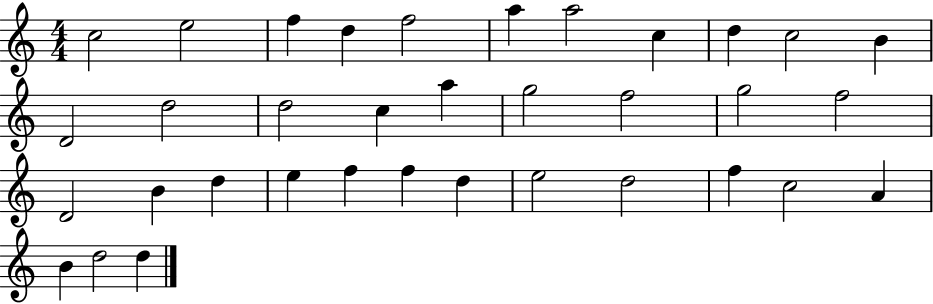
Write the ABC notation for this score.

X:1
T:
M:4/4
L:1/8
K:C
c4 e4 | f2 d2 f4 | a2 a4 c2 | d2 c4 B2 |
D4 d4 | d4 c2 a2 | g4 f4 | g4 f4 |
D4 B2 d2 | e2 f2 f2 d2 | e4 d4 | f2 c4 A2 |
B2 d4 d2 |]